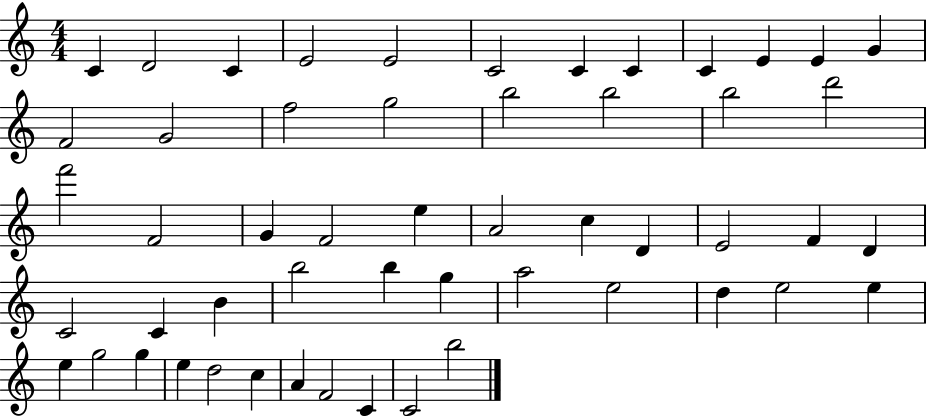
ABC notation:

X:1
T:
M:4/4
L:1/8
K:C
C2 D4 C2 | E4 E4 | C4 C2 C2 | C2 E2 E2 G2 |
F4 G4 | f4 g4 | b4 b4 | b4 d'4 |
f'4 F4 | G2 F4 e2 | A4 c2 D2 | E4 F2 D2 |
C4 C2 B2 | b4 b2 g2 | a4 e4 | d2 e4 e2 |
e2 g4 g2 | e2 d4 c2 | A2 F4 C2 | C4 b4 |]